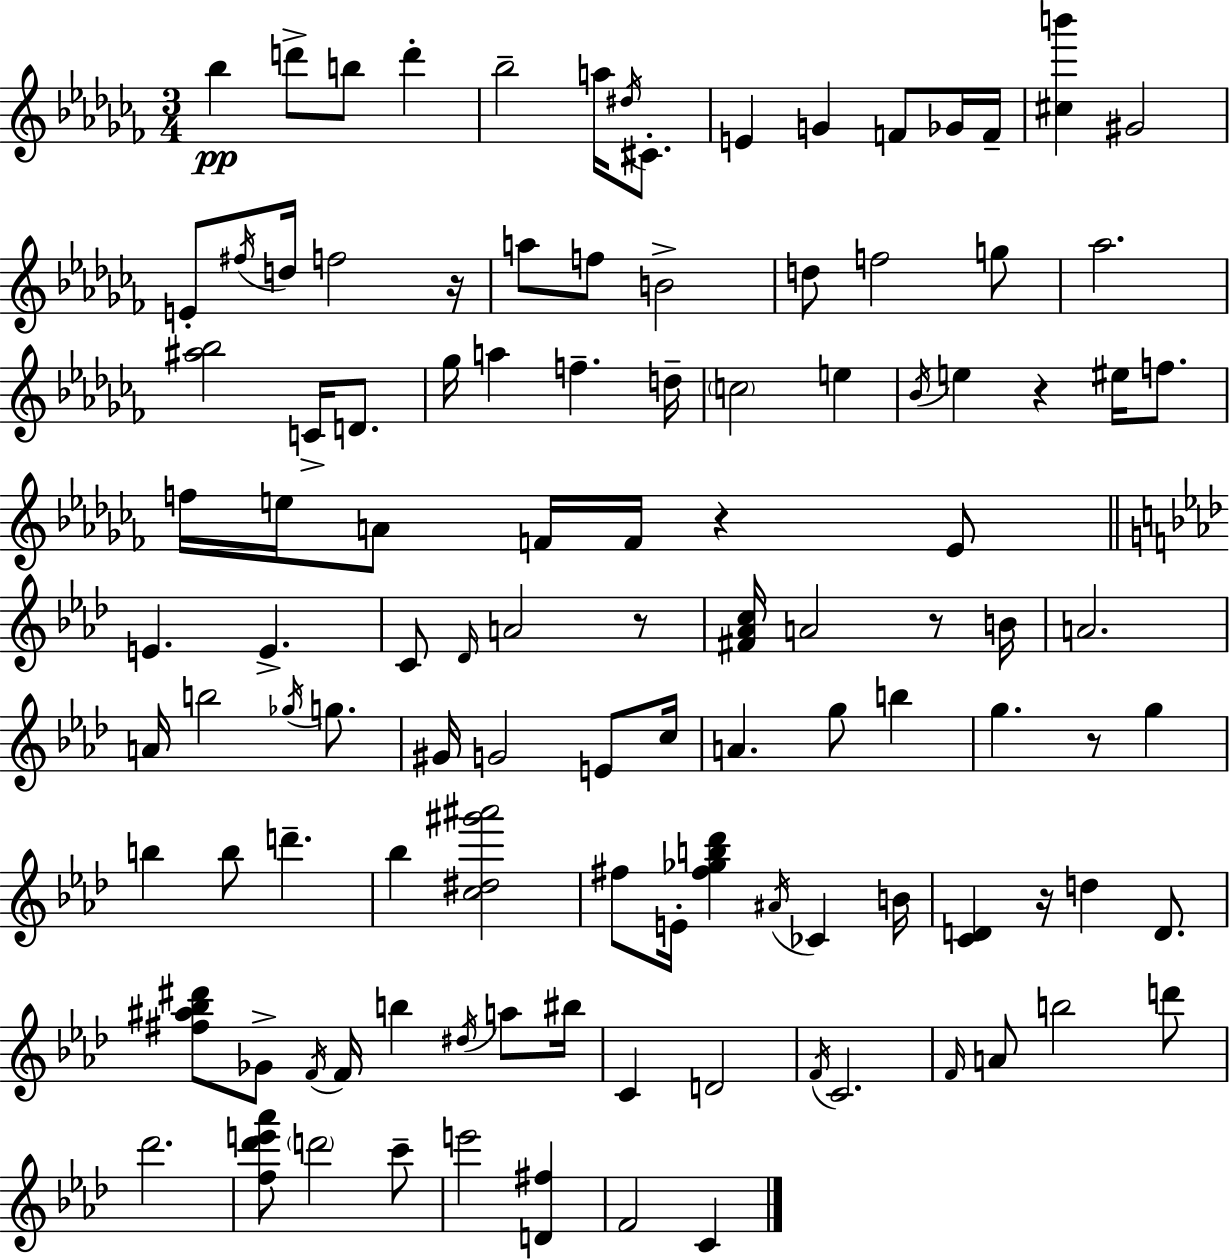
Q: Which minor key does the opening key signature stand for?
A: Ab minor